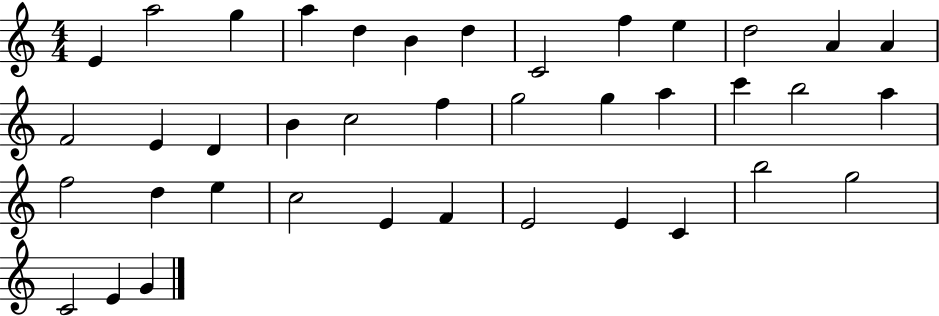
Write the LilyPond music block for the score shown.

{
  \clef treble
  \numericTimeSignature
  \time 4/4
  \key c \major
  e'4 a''2 g''4 | a''4 d''4 b'4 d''4 | c'2 f''4 e''4 | d''2 a'4 a'4 | \break f'2 e'4 d'4 | b'4 c''2 f''4 | g''2 g''4 a''4 | c'''4 b''2 a''4 | \break f''2 d''4 e''4 | c''2 e'4 f'4 | e'2 e'4 c'4 | b''2 g''2 | \break c'2 e'4 g'4 | \bar "|."
}